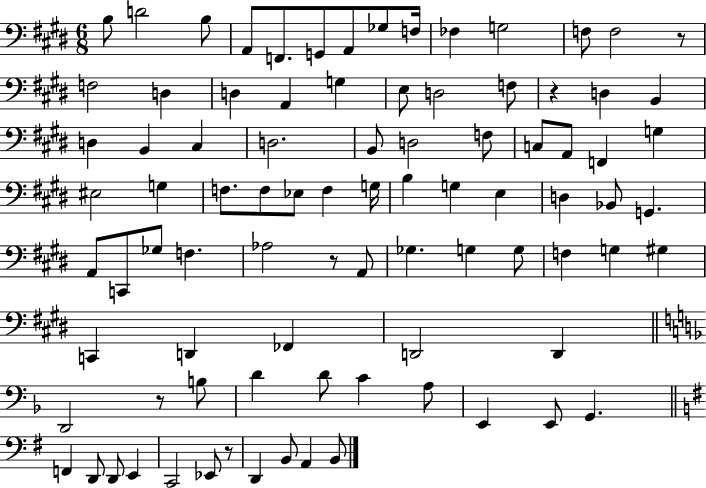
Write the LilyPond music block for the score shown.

{
  \clef bass
  \numericTimeSignature
  \time 6/8
  \key e \major
  b8 d'2 b8 | a,8 f,8. g,8 a,8 ges8 f16 | fes4 g2 | f8 f2 r8 | \break f2 d4 | d4 a,4 g4 | e8 d2 f8 | r4 d4 b,4 | \break d4 b,4 cis4 | d2. | b,8 d2 f8 | c8 a,8 f,4 g4 | \break eis2 g4 | f8. f8 ees8 f4 g16 | b4 g4 e4 | d4 bes,8 g,4. | \break a,8 c,8 ges8 f4. | aes2 r8 a,8 | ges4. g4 g8 | f4 g4 gis4 | \break c,4 d,4 fes,4 | d,2 d,4 | \bar "||" \break \key f \major d,2 r8 b8 | d'4 d'8 c'4 a8 | e,4 e,8 g,4. | \bar "||" \break \key e \minor f,4 d,8 d,8 e,4 | c,2 ees,8 r8 | d,4 b,8 a,4 b,8 | \bar "|."
}